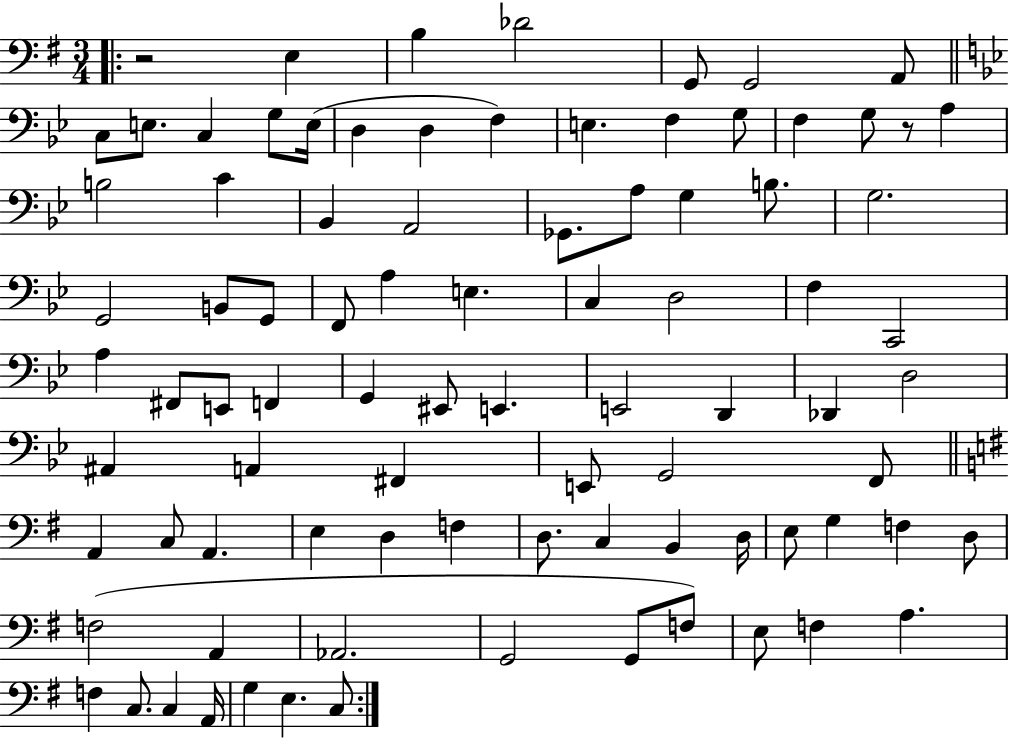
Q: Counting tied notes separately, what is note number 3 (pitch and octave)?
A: Db4